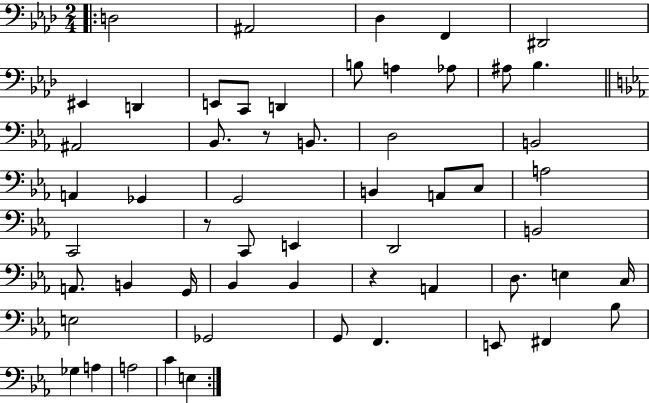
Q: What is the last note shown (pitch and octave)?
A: E3